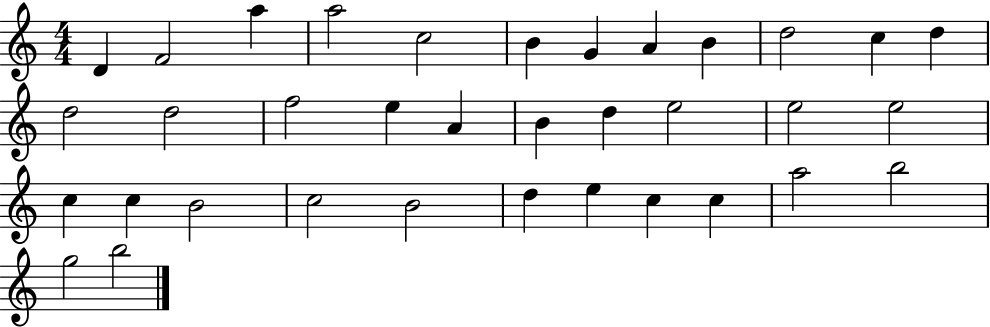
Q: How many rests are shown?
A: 0